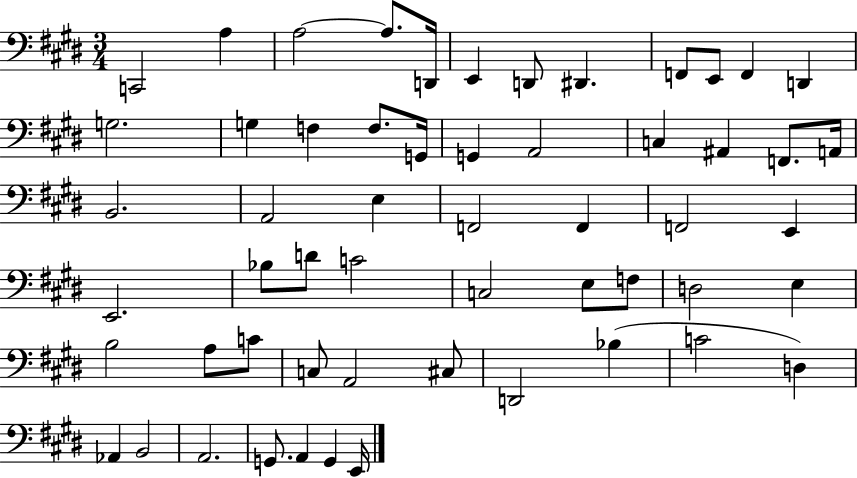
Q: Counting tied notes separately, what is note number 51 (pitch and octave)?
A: B2